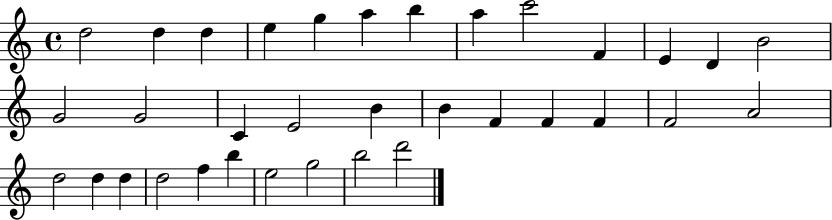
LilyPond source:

{
  \clef treble
  \time 4/4
  \defaultTimeSignature
  \key c \major
  d''2 d''4 d''4 | e''4 g''4 a''4 b''4 | a''4 c'''2 f'4 | e'4 d'4 b'2 | \break g'2 g'2 | c'4 e'2 b'4 | b'4 f'4 f'4 f'4 | f'2 a'2 | \break d''2 d''4 d''4 | d''2 f''4 b''4 | e''2 g''2 | b''2 d'''2 | \break \bar "|."
}